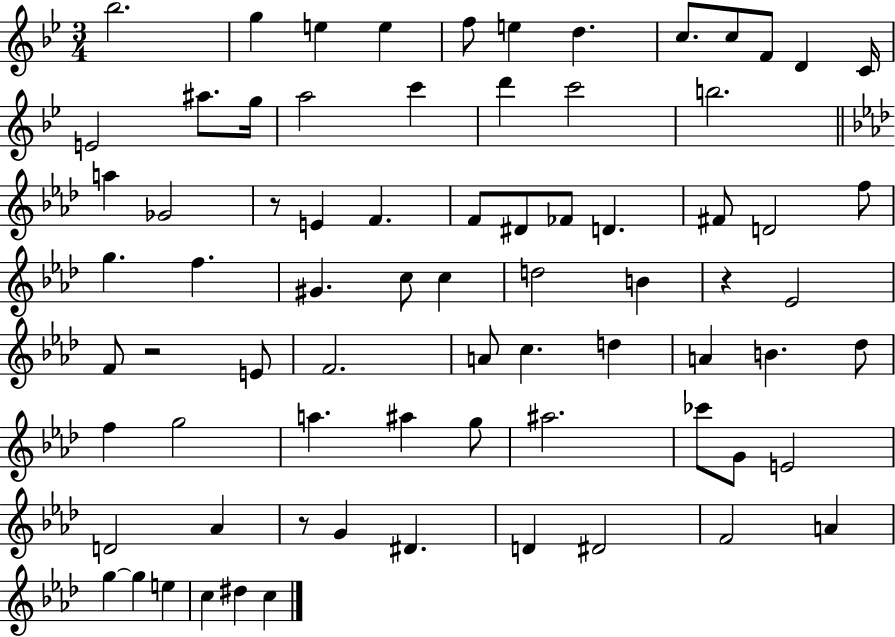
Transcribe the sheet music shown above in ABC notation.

X:1
T:
M:3/4
L:1/8
K:Bb
b6 | g2 =e2 =e2 | f =e2 d3 | c3/2 c F D2 C/2 |
=E4 ^a3/2 g/2 | a4 c'2 | d'2 c'4 | =b6 ||
K:Ab
=a2 _G4 | z =E2 F3 | F ^D _F =D3 | ^F =D4 =f |
g3 f3 | ^G3 c c2 | =d4 =B2 | z2 E4 |
F z4 =E | F6 | =A c3 =d2 | =A2 =B3 d |
f2 g4 | =a3 ^a2 g | ^a6 | _c' G =E4 |
=D4 A2 | z G2 ^D3 | =D2 ^D4 | F4 =A2 |
g2- g2 =e2 | c2 ^d2 c2 |]